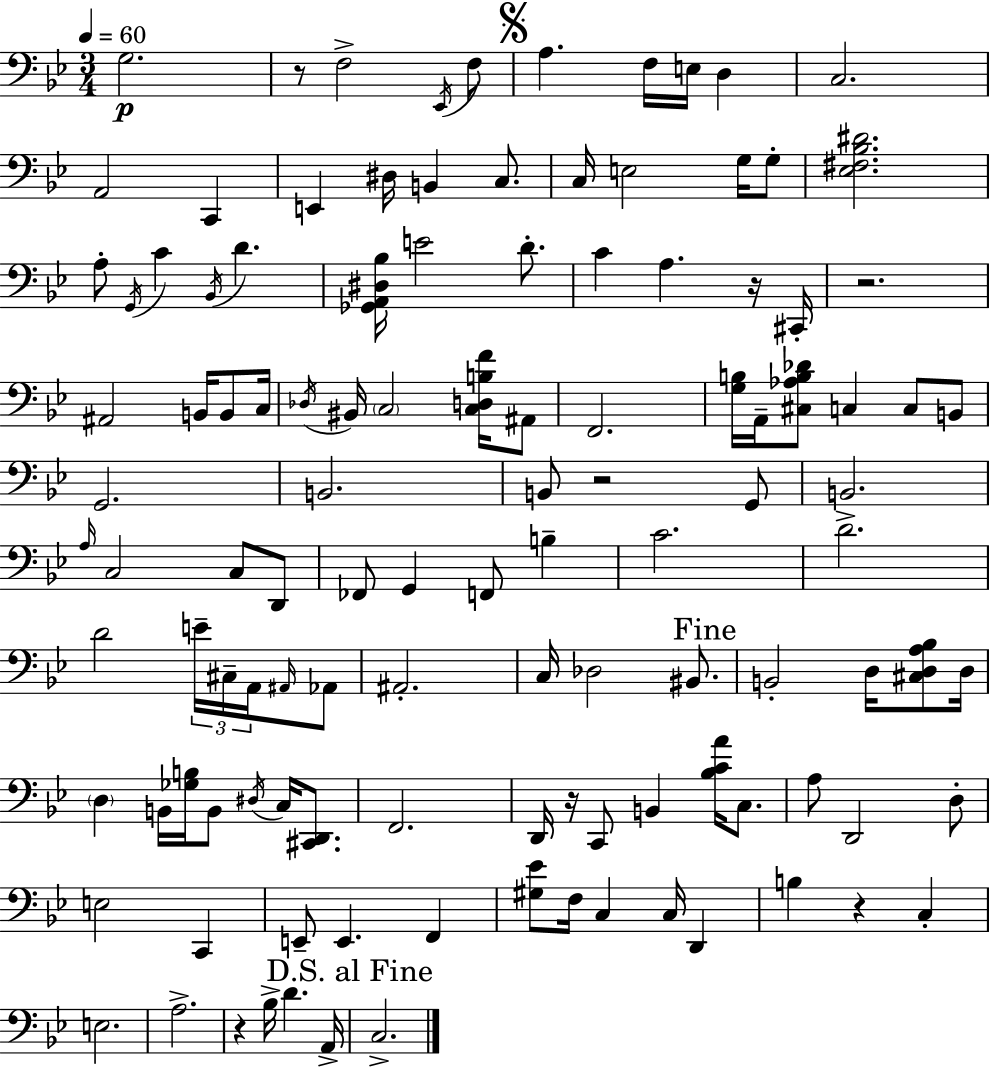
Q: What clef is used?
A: bass